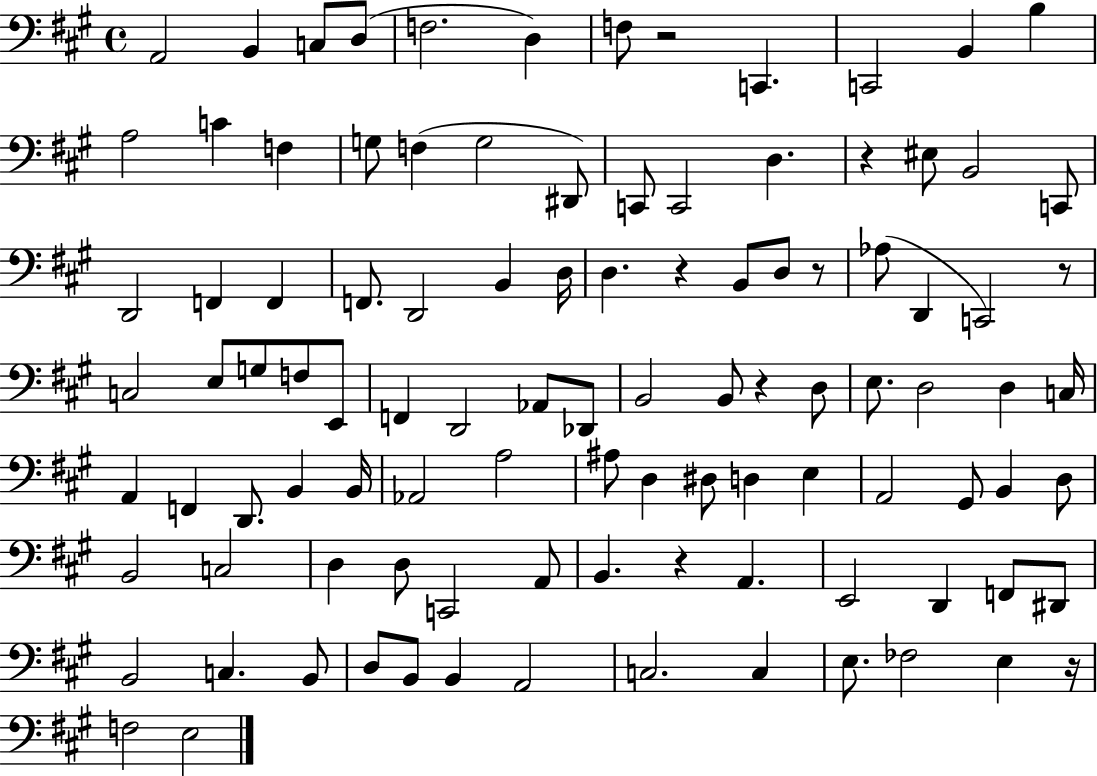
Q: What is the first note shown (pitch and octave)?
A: A2